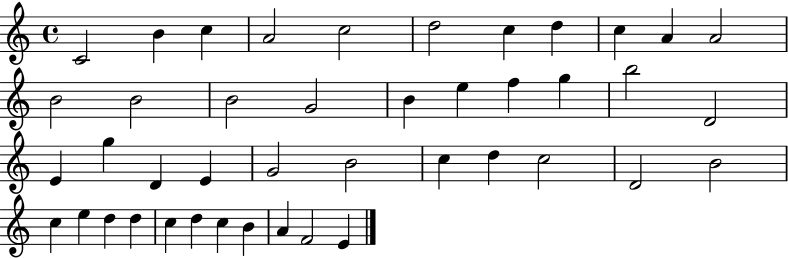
C4/h B4/q C5/q A4/h C5/h D5/h C5/q D5/q C5/q A4/q A4/h B4/h B4/h B4/h G4/h B4/q E5/q F5/q G5/q B5/h D4/h E4/q G5/q D4/q E4/q G4/h B4/h C5/q D5/q C5/h D4/h B4/h C5/q E5/q D5/q D5/q C5/q D5/q C5/q B4/q A4/q F4/h E4/q